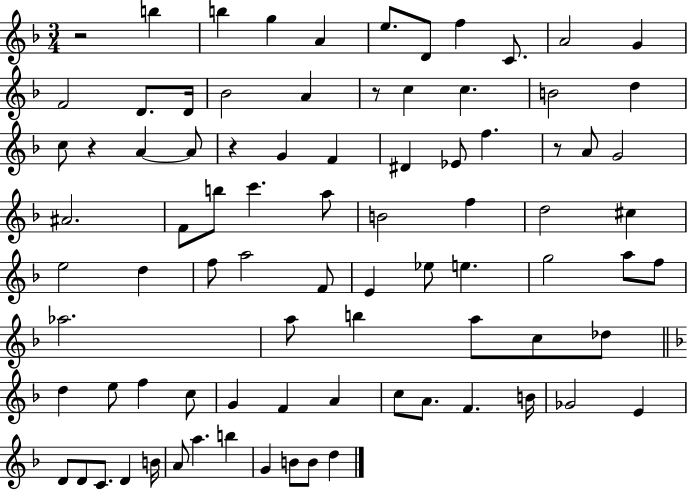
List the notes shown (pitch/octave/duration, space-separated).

R/h B5/q B5/q G5/q A4/q E5/e. D4/e F5/q C4/e. A4/h G4/q F4/h D4/e. D4/s Bb4/h A4/q R/e C5/q C5/q. B4/h D5/q C5/e R/q A4/q A4/e R/q G4/q F4/q D#4/q Eb4/e F5/q. R/e A4/e G4/h A#4/h. F4/e B5/e C6/q. A5/e B4/h F5/q D5/h C#5/q E5/h D5/q F5/e A5/h F4/e E4/q Eb5/e E5/q. G5/h A5/e F5/e Ab5/h. A5/e B5/q A5/e C5/e Db5/e D5/q E5/e F5/q C5/e G4/q F4/q A4/q C5/e A4/e. F4/q. B4/s Gb4/h E4/q D4/e D4/e C4/e. D4/q B4/s A4/e A5/q. B5/q G4/q B4/e B4/e D5/q